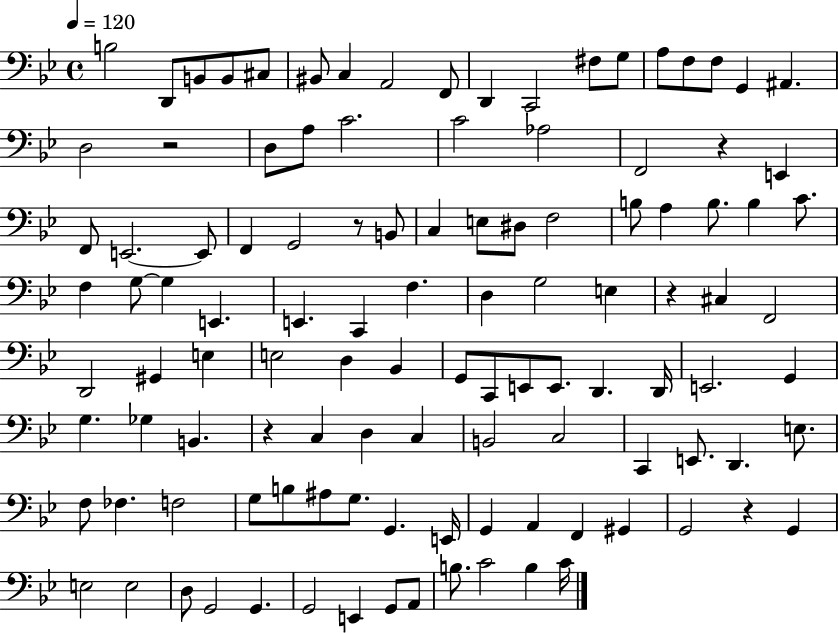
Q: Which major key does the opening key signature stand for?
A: Bb major